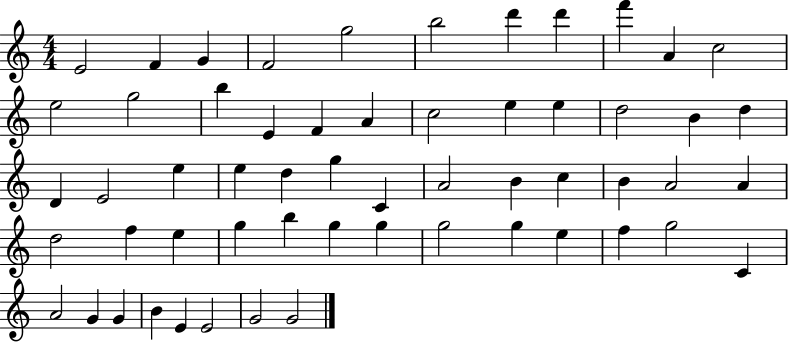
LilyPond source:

{
  \clef treble
  \numericTimeSignature
  \time 4/4
  \key c \major
  e'2 f'4 g'4 | f'2 g''2 | b''2 d'''4 d'''4 | f'''4 a'4 c''2 | \break e''2 g''2 | b''4 e'4 f'4 a'4 | c''2 e''4 e''4 | d''2 b'4 d''4 | \break d'4 e'2 e''4 | e''4 d''4 g''4 c'4 | a'2 b'4 c''4 | b'4 a'2 a'4 | \break d''2 f''4 e''4 | g''4 b''4 g''4 g''4 | g''2 g''4 e''4 | f''4 g''2 c'4 | \break a'2 g'4 g'4 | b'4 e'4 e'2 | g'2 g'2 | \bar "|."
}